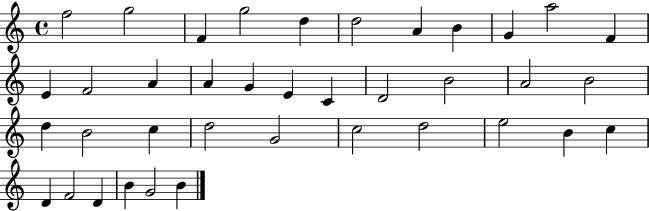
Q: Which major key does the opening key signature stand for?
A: C major